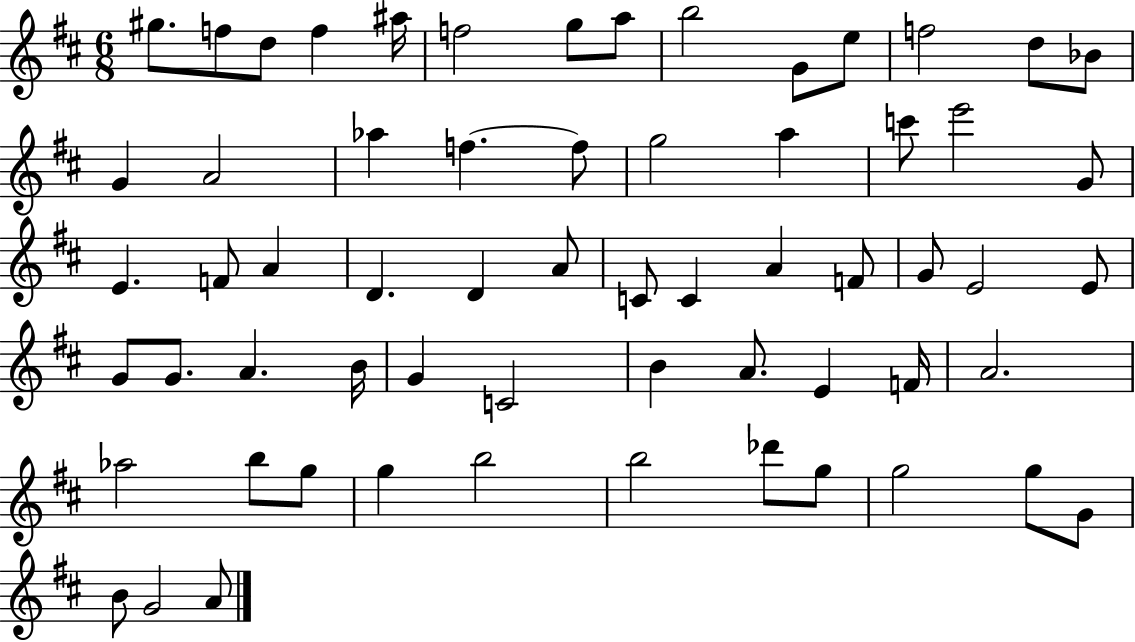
{
  \clef treble
  \numericTimeSignature
  \time 6/8
  \key d \major
  gis''8. f''8 d''8 f''4 ais''16 | f''2 g''8 a''8 | b''2 g'8 e''8 | f''2 d''8 bes'8 | \break g'4 a'2 | aes''4 f''4.~ f''8 | g''2 a''4 | c'''8 e'''2 g'8 | \break e'4. f'8 a'4 | d'4. d'4 a'8 | c'8 c'4 a'4 f'8 | g'8 e'2 e'8 | \break g'8 g'8. a'4. b'16 | g'4 c'2 | b'4 a'8. e'4 f'16 | a'2. | \break aes''2 b''8 g''8 | g''4 b''2 | b''2 des'''8 g''8 | g''2 g''8 g'8 | \break b'8 g'2 a'8 | \bar "|."
}